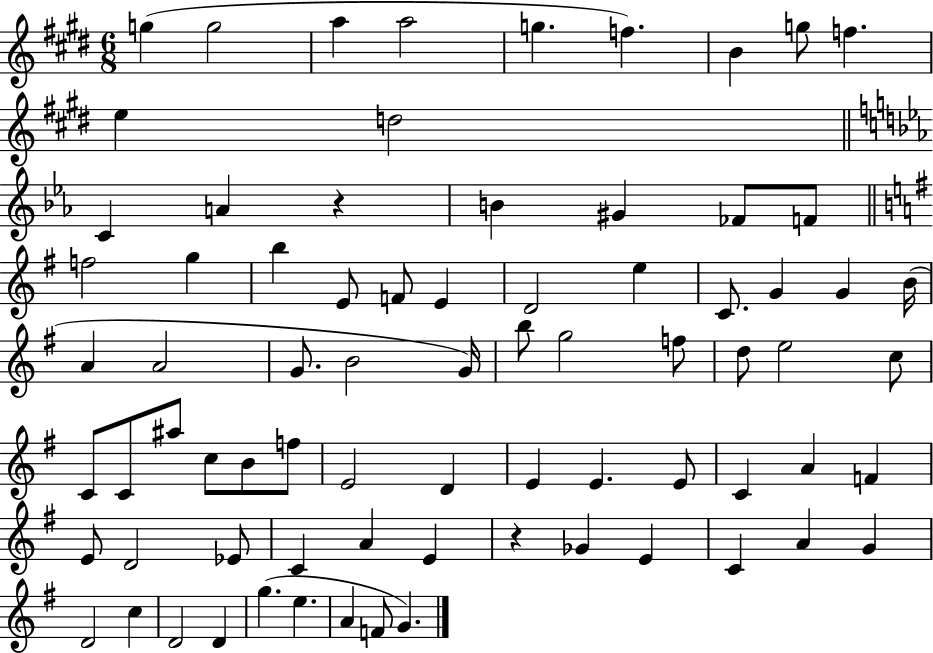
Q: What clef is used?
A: treble